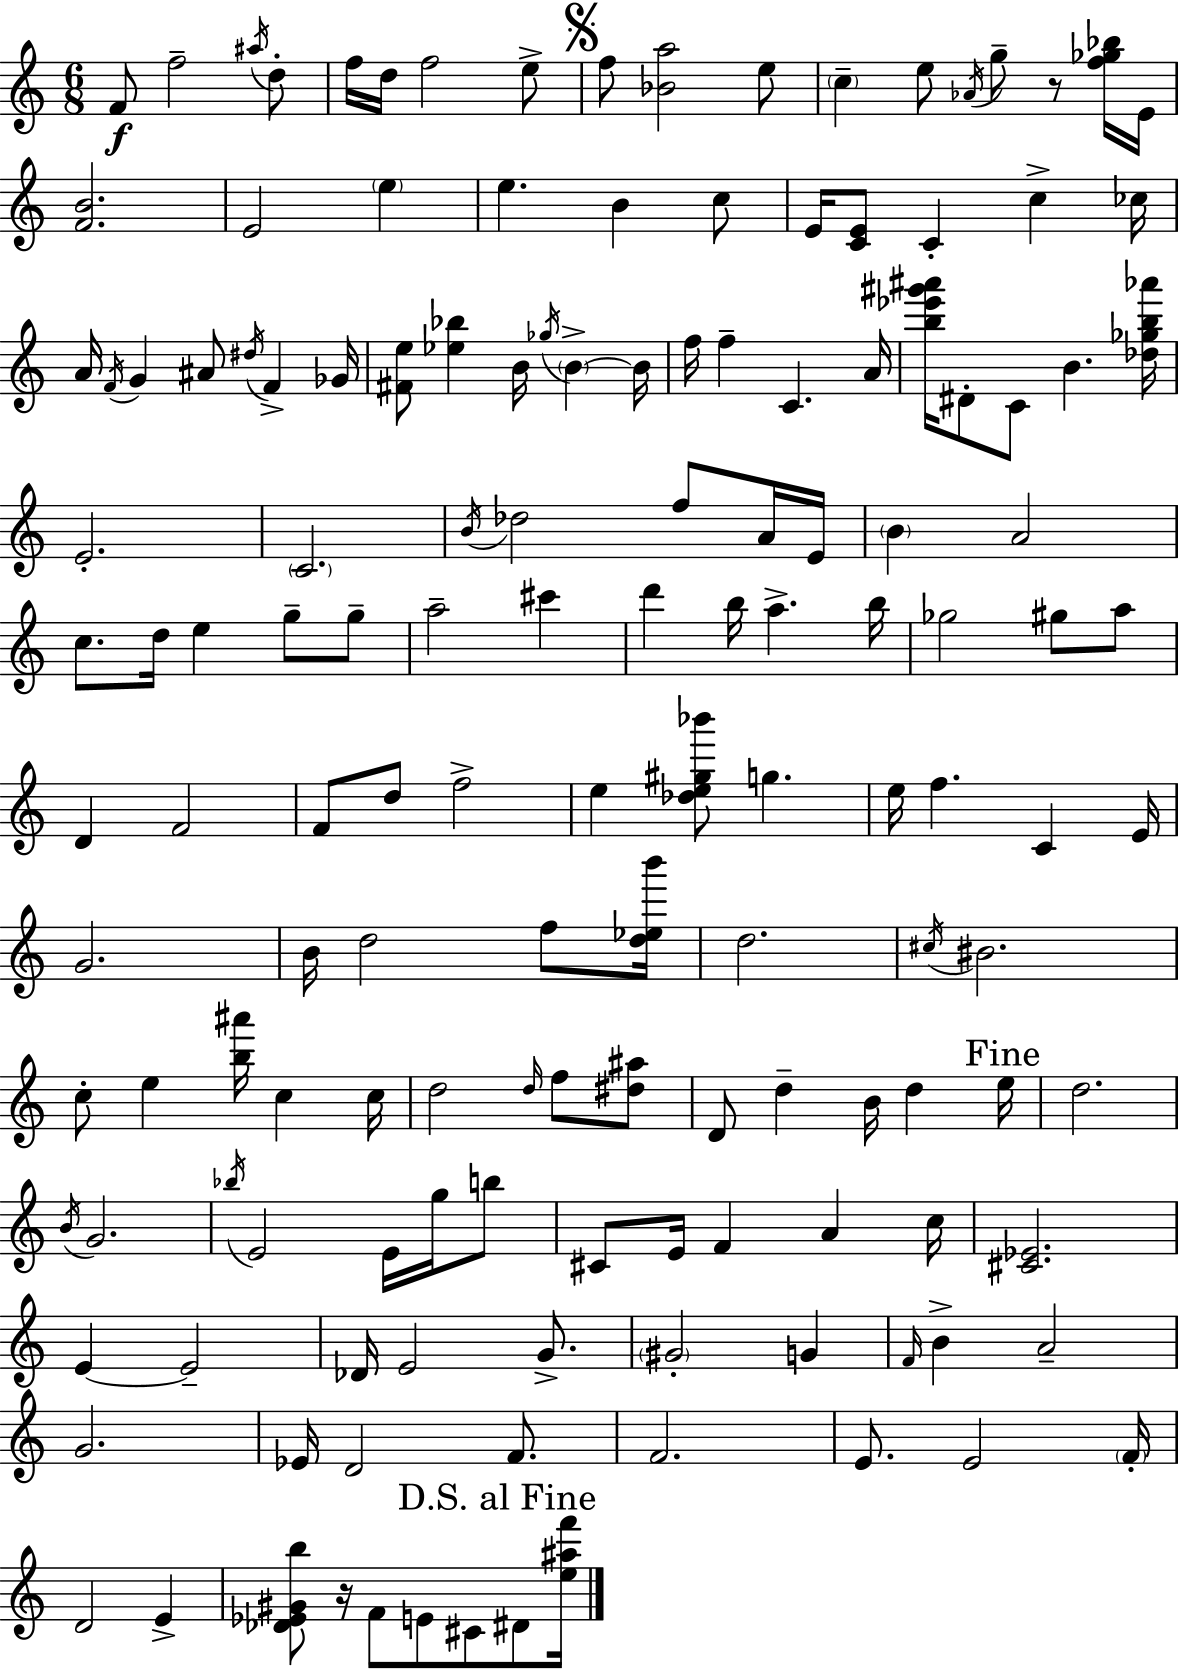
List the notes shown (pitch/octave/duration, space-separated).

F4/e F5/h {A#5/s} D5/e F5/s D5/s F5/h E5/e F5/e [Bb4,A5]/h E5/e C5/q E5/e {Ab4/s} G5/e R/e [F5,Gb5,Bb5]/s E4/s [F4,B4]/h. E4/h E5/q E5/q. B4/q C5/e E4/s [C4,E4]/e C4/q C5/q Cb5/s A4/s {F4/s} G4/q A#4/e {D#5/s} F4/q Gb4/s [F#4,E5]/e [Eb5,Bb5]/q B4/s {Gb5/s} B4/q B4/s F5/s F5/q C4/q. A4/s [B5,Eb6,G#6,A#6]/s D#4/e C4/e B4/q. [Db5,Gb5,B5,Ab6]/s E4/h. C4/h. {B4/s} Db5/h F5/e A4/s E4/s B4/q A4/h C5/e. D5/s E5/q G5/e G5/e A5/h C#6/q D6/q B5/s A5/q. B5/s Gb5/h G#5/e A5/e D4/q F4/h F4/e D5/e F5/h E5/q [Db5,E5,G#5,Bb6]/e G5/q. E5/s F5/q. C4/q E4/s G4/h. B4/s D5/h F5/e [D5,Eb5,B6]/s D5/h. {C#5/s} B#4/h. C5/e E5/q [B5,A#6]/s C5/q C5/s D5/h {D5/s} F5/e [D#5,A#5]/e D4/e D5/q B4/s D5/q E5/s D5/h. {B4/s} G4/h. {Bb5/s} E4/h E4/s G5/s B5/e C#4/e E4/s F4/q A4/q C5/s [C#4,Eb4]/h. E4/q E4/h Db4/s E4/h G4/e. G#4/h G4/q {F4/s} B4/q A4/h G4/h. Eb4/s D4/h F4/e. F4/h. E4/e. E4/h F4/s D4/h E4/q [Db4,Eb4,G#4,B5]/e R/s F4/e E4/e C#4/e D#4/e [E5,A#5,F6]/s